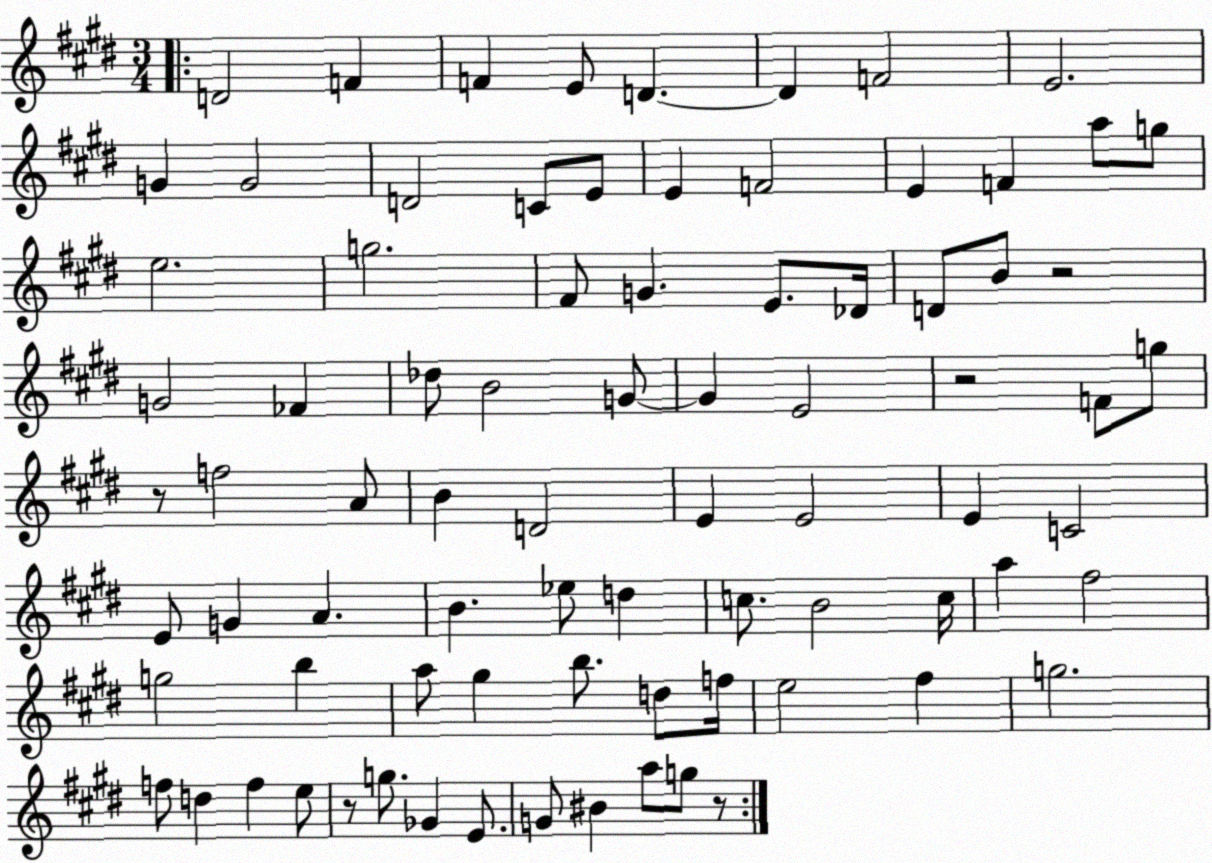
X:1
T:
M:3/4
L:1/8
K:E
|: =D4 =F2 | =F2 E =D3- | =D2 =F4 | E6 |
=G2 =G4 | =D4 =C E | E2 =F4 | E2 =F2 a =g |
e6 | =g6 | F =G3 E3/2 _D/2 | =D B z4 |
=G4 _F2 | _d B4 =G- | =G2 E4 | z4 =F =g |
z =f4 A | B2 =D4 | E2 E4 | E2 =C4 |
E =G2 A3 | B3 _e =d2 | =c3/2 B4 =c/2 | a2 f4 |
=g4 b2 | a g2 b3/2 =d =f/2 | e4 f2 | =g6 |
=f =d2 =f2 e | z =g3/2 _G2 E3/2 | =G ^B2 a =g z :|